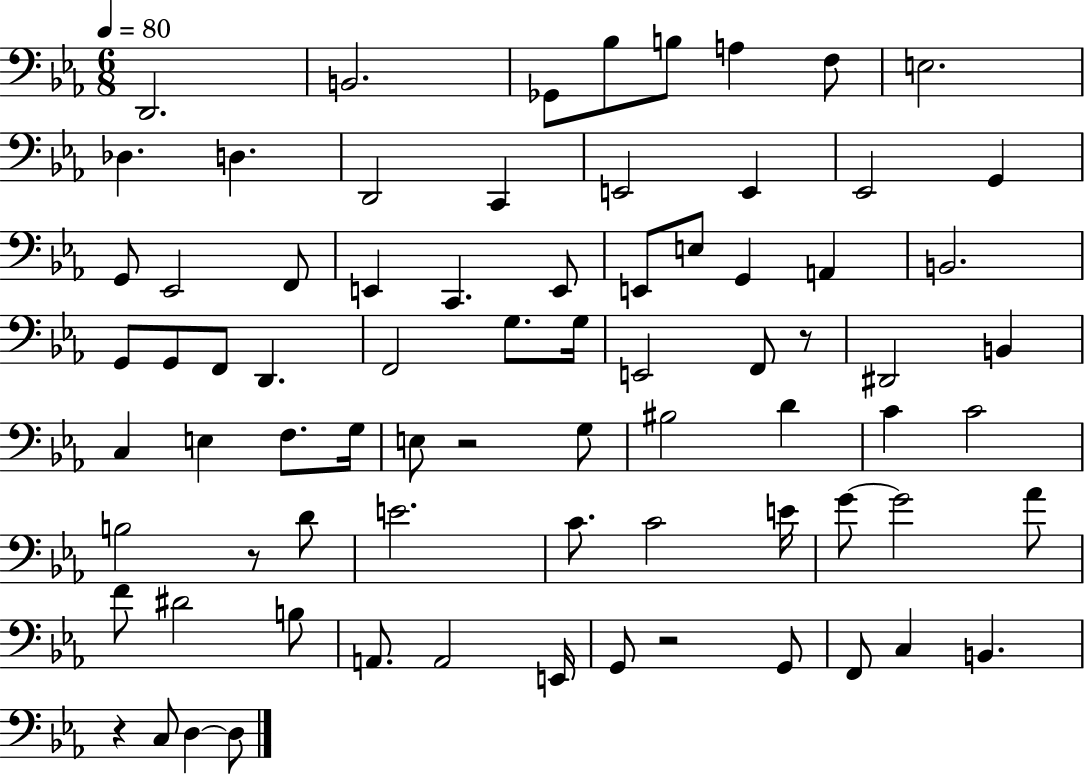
{
  \clef bass
  \numericTimeSignature
  \time 6/8
  \key ees \major
  \tempo 4 = 80
  d,2. | b,2. | ges,8 bes8 b8 a4 f8 | e2. | \break des4. d4. | d,2 c,4 | e,2 e,4 | ees,2 g,4 | \break g,8 ees,2 f,8 | e,4 c,4. e,8 | e,8 e8 g,4 a,4 | b,2. | \break g,8 g,8 f,8 d,4. | f,2 g8. g16 | e,2 f,8 r8 | dis,2 b,4 | \break c4 e4 f8. g16 | e8 r2 g8 | bis2 d'4 | c'4 c'2 | \break b2 r8 d'8 | e'2. | c'8. c'2 e'16 | g'8~ g'2 aes'8 | \break f'8 dis'2 b8 | a,8. a,2 e,16 | g,8 r2 g,8 | f,8 c4 b,4. | \break r4 c8 d4~ d8 | \bar "|."
}